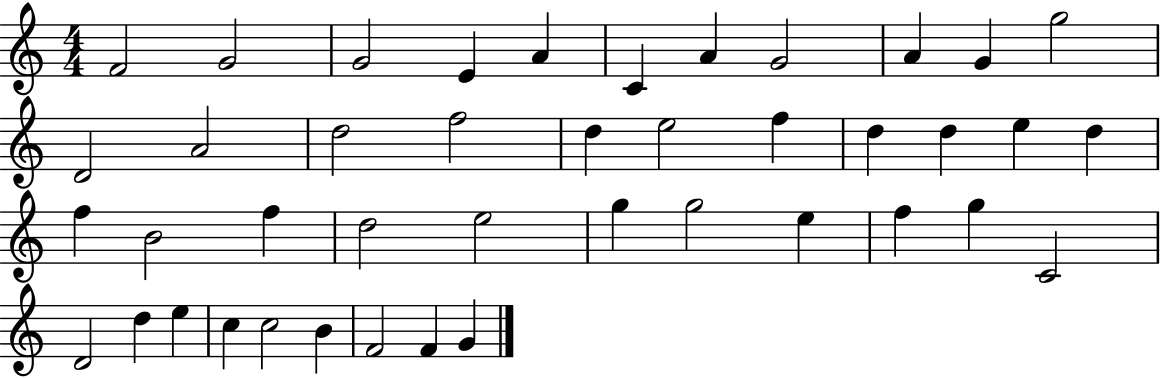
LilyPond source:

{
  \clef treble
  \numericTimeSignature
  \time 4/4
  \key c \major
  f'2 g'2 | g'2 e'4 a'4 | c'4 a'4 g'2 | a'4 g'4 g''2 | \break d'2 a'2 | d''2 f''2 | d''4 e''2 f''4 | d''4 d''4 e''4 d''4 | \break f''4 b'2 f''4 | d''2 e''2 | g''4 g''2 e''4 | f''4 g''4 c'2 | \break d'2 d''4 e''4 | c''4 c''2 b'4 | f'2 f'4 g'4 | \bar "|."
}